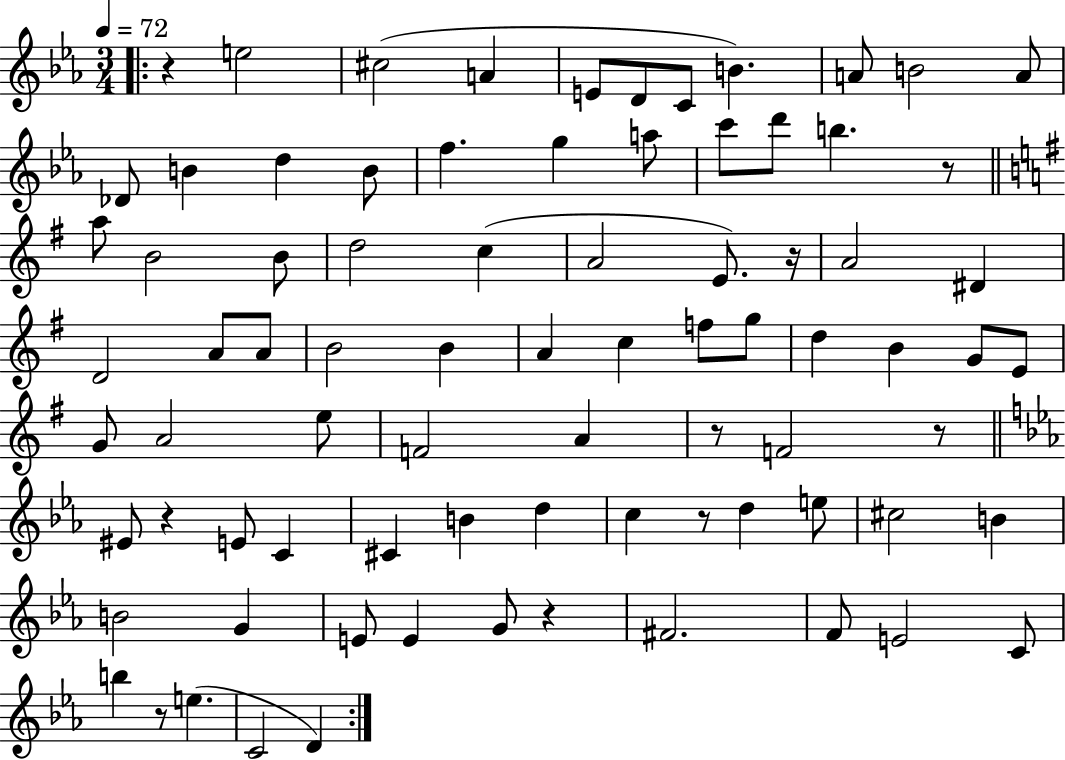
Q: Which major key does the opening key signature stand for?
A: Eb major